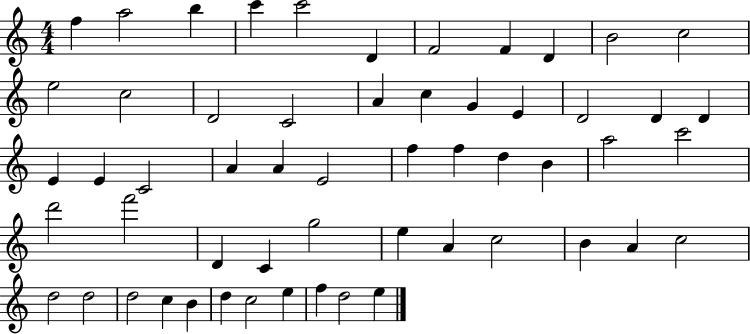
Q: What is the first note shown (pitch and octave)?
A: F5